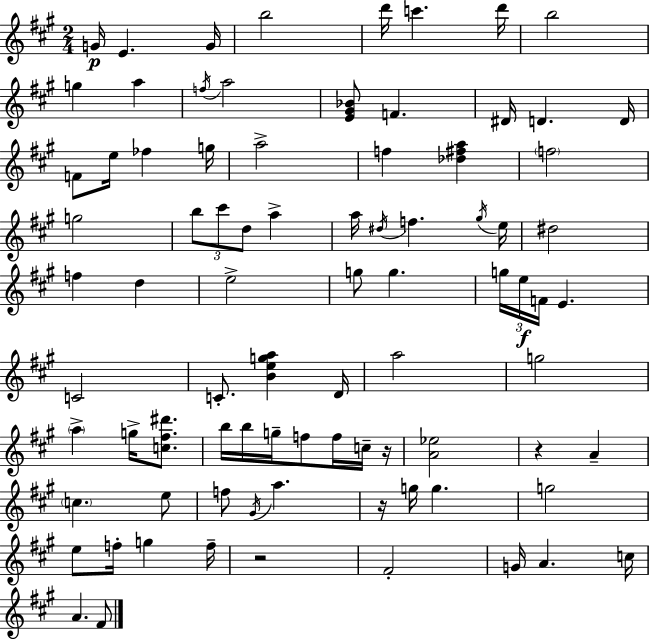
X:1
T:
M:2/4
L:1/8
K:A
!p!=G/2 E3 =G/2 | b4 | d'/2 =c'3 d'/2 | b4 |
=g2 a2 | {/=f/2} a4 | [EG_B] =F3 | ^D/2 =D3 =D/2 |
=F e/2 _f2 =g/2 | !accent!a4 | =f2 [_d^fa]2 | =f4 |
=g4 | (3b c' d !accent!a2 | a/2 {/^d/2} =f3 {/g/2} e/2 | ^d4 |
=f2 d2 | !accent!e4 | =g =g3 | (3=g/2 !f!e/2 =F/2 E3 |
=C4 | .=C3/2 [Be=ga]2 D/2 | a4 | =g4 |
!accent!a2 !accent!=g/2 [=cf^d']3/2 | b/2 b/2 !tenuto!=g/2 =f =f/2 !tenuto!=c/2 z/2 | [A_e]4 | z2 !tenuto!A2 |
=c3 e | =f {/G/2} a3 | z/2 =g/2 =g3 | =g4 |
e .=f/2 =g2 !tenuto!=f/2 | z4 | .F4 | =G/2 A3 =c/2 |
A3 F |]